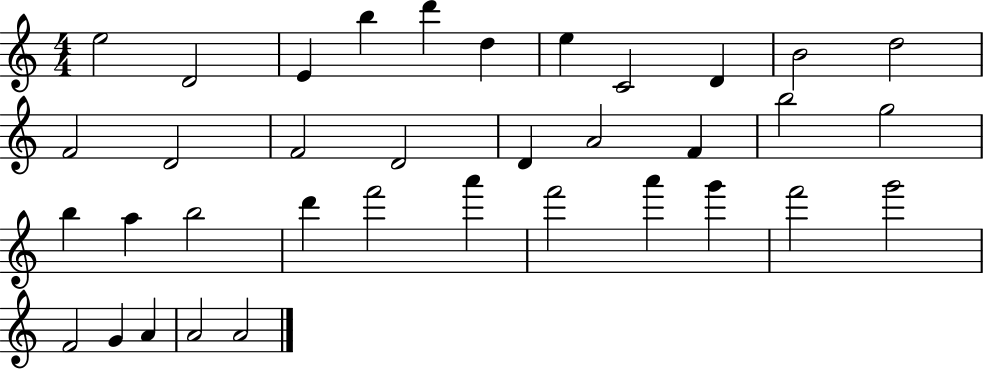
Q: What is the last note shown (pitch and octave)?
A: A4